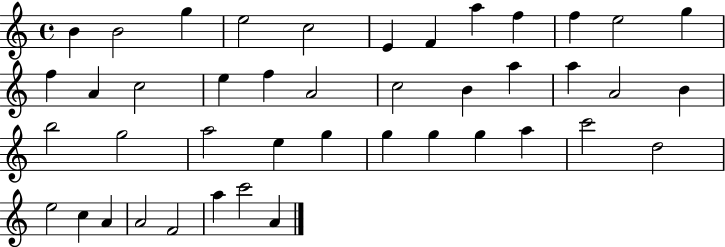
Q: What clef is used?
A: treble